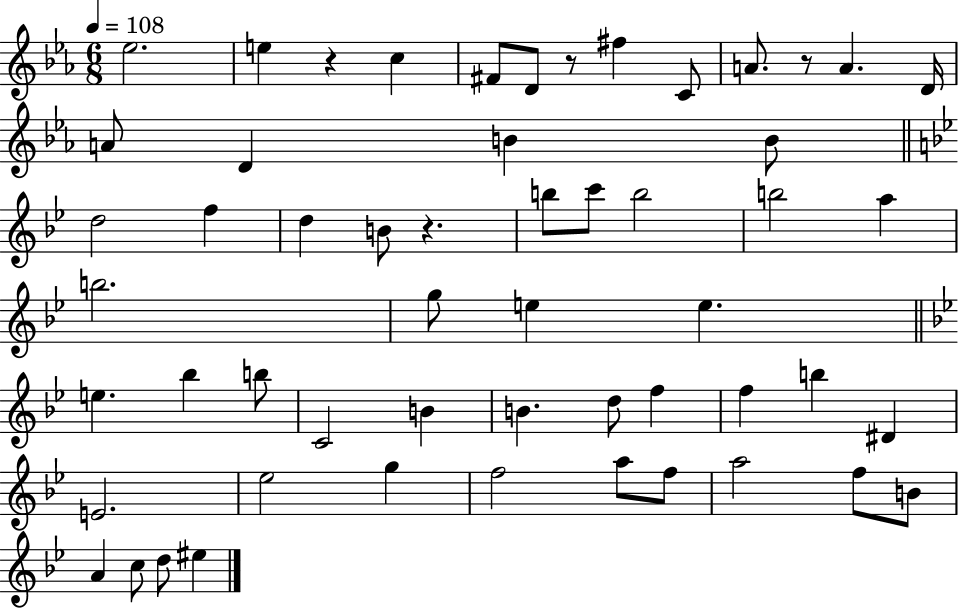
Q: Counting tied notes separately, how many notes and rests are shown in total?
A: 55